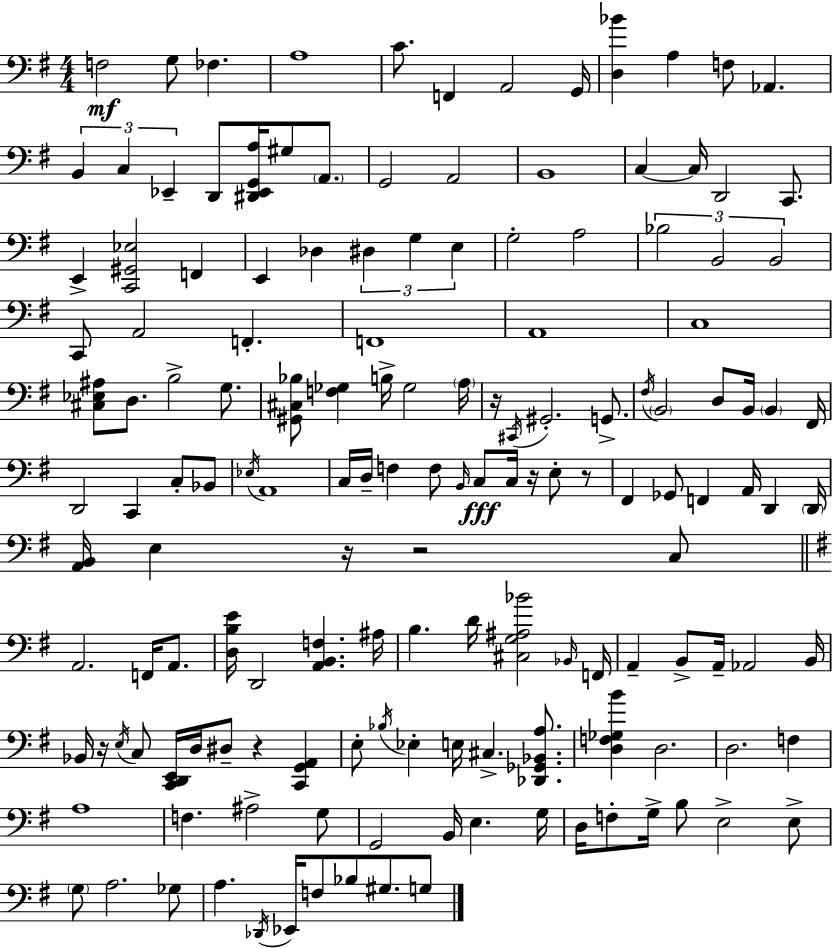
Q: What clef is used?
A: bass